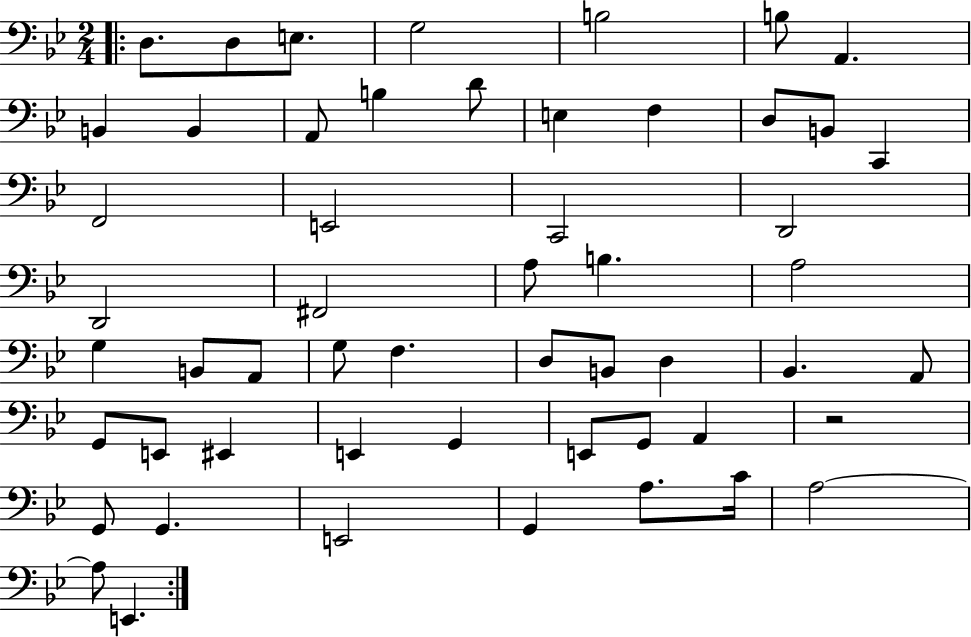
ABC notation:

X:1
T:
M:2/4
L:1/8
K:Bb clef=bass
|: D,3/2 D, =E,3/2 | G,4 | =B,4 | =B, A,,3 |
=B,,2 =B,,2 | A,, =B,2 D | =E,2 F,2 | D, =B,, C,,2 |
F,,4 | =E,,4 | C,,4 | D,,4 |
D,,4 | ^F,,4 | A, =B,3 | A,4 |
G,2 =B,, A,, | G, F,3 | D, =B,, D,2 | B,,3 A,, |
G,, =E,, ^E,,2 | =E,,2 G,,2 | =E,, G,, A,,2 | z4 |
G,, G,,3 | =E,,4 | G,,2 A,3/2 C/2 | A,4- |
A, =E,,3 :|